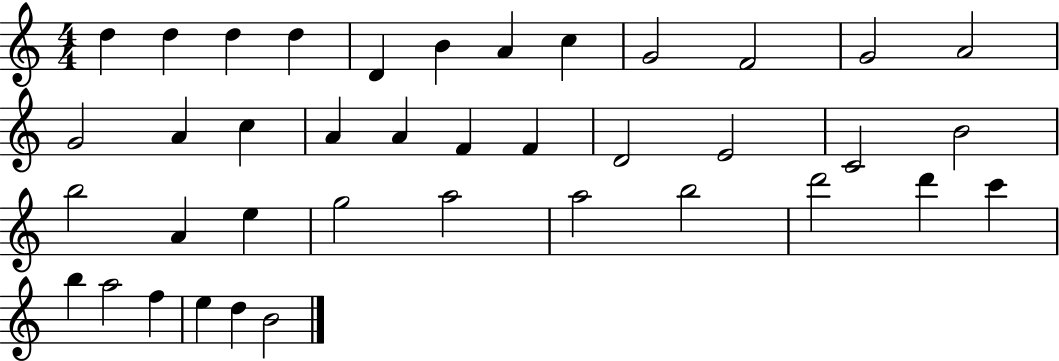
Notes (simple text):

D5/q D5/q D5/q D5/q D4/q B4/q A4/q C5/q G4/h F4/h G4/h A4/h G4/h A4/q C5/q A4/q A4/q F4/q F4/q D4/h E4/h C4/h B4/h B5/h A4/q E5/q G5/h A5/h A5/h B5/h D6/h D6/q C6/q B5/q A5/h F5/q E5/q D5/q B4/h